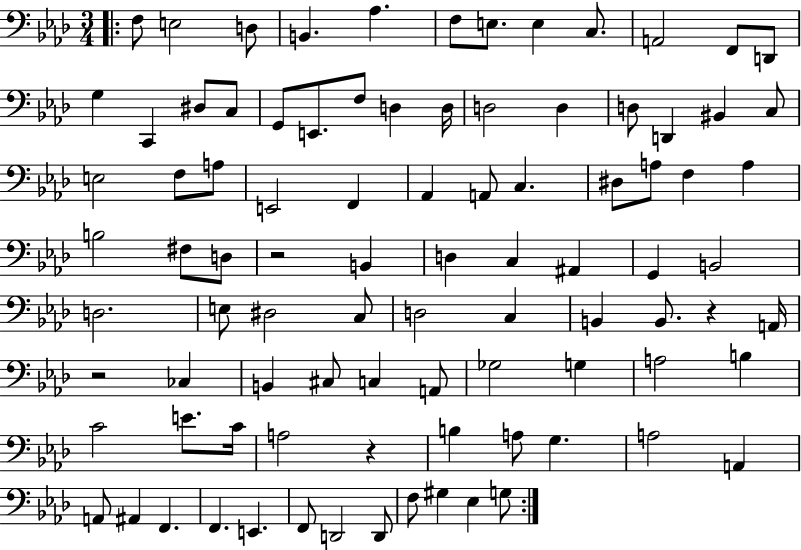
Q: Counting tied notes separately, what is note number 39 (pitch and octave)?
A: A3